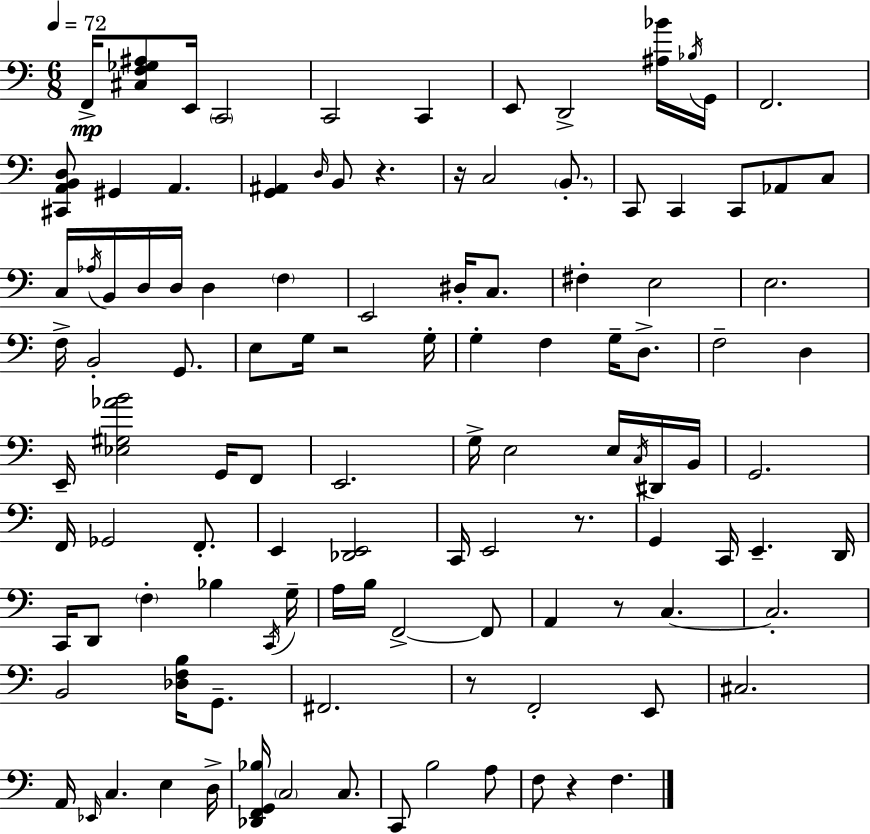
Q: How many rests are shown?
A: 7